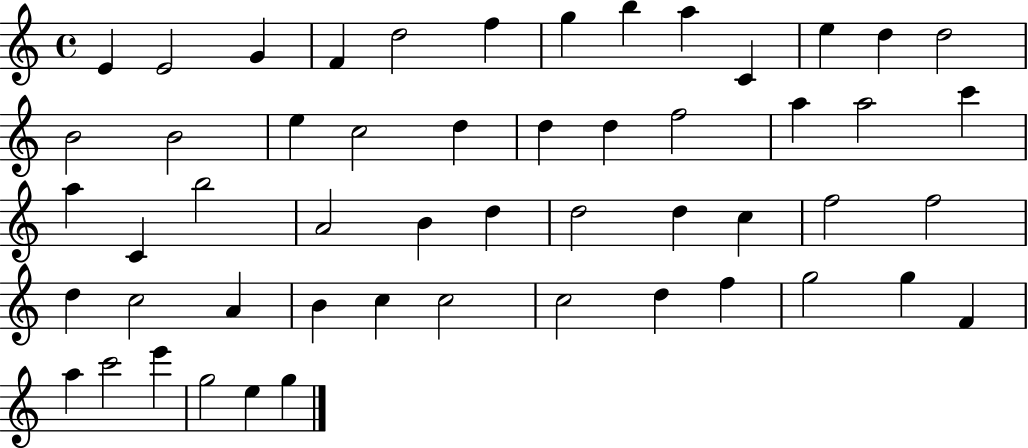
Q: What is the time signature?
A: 4/4